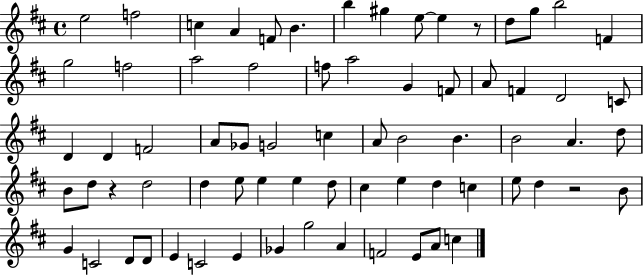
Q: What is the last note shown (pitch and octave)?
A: C5